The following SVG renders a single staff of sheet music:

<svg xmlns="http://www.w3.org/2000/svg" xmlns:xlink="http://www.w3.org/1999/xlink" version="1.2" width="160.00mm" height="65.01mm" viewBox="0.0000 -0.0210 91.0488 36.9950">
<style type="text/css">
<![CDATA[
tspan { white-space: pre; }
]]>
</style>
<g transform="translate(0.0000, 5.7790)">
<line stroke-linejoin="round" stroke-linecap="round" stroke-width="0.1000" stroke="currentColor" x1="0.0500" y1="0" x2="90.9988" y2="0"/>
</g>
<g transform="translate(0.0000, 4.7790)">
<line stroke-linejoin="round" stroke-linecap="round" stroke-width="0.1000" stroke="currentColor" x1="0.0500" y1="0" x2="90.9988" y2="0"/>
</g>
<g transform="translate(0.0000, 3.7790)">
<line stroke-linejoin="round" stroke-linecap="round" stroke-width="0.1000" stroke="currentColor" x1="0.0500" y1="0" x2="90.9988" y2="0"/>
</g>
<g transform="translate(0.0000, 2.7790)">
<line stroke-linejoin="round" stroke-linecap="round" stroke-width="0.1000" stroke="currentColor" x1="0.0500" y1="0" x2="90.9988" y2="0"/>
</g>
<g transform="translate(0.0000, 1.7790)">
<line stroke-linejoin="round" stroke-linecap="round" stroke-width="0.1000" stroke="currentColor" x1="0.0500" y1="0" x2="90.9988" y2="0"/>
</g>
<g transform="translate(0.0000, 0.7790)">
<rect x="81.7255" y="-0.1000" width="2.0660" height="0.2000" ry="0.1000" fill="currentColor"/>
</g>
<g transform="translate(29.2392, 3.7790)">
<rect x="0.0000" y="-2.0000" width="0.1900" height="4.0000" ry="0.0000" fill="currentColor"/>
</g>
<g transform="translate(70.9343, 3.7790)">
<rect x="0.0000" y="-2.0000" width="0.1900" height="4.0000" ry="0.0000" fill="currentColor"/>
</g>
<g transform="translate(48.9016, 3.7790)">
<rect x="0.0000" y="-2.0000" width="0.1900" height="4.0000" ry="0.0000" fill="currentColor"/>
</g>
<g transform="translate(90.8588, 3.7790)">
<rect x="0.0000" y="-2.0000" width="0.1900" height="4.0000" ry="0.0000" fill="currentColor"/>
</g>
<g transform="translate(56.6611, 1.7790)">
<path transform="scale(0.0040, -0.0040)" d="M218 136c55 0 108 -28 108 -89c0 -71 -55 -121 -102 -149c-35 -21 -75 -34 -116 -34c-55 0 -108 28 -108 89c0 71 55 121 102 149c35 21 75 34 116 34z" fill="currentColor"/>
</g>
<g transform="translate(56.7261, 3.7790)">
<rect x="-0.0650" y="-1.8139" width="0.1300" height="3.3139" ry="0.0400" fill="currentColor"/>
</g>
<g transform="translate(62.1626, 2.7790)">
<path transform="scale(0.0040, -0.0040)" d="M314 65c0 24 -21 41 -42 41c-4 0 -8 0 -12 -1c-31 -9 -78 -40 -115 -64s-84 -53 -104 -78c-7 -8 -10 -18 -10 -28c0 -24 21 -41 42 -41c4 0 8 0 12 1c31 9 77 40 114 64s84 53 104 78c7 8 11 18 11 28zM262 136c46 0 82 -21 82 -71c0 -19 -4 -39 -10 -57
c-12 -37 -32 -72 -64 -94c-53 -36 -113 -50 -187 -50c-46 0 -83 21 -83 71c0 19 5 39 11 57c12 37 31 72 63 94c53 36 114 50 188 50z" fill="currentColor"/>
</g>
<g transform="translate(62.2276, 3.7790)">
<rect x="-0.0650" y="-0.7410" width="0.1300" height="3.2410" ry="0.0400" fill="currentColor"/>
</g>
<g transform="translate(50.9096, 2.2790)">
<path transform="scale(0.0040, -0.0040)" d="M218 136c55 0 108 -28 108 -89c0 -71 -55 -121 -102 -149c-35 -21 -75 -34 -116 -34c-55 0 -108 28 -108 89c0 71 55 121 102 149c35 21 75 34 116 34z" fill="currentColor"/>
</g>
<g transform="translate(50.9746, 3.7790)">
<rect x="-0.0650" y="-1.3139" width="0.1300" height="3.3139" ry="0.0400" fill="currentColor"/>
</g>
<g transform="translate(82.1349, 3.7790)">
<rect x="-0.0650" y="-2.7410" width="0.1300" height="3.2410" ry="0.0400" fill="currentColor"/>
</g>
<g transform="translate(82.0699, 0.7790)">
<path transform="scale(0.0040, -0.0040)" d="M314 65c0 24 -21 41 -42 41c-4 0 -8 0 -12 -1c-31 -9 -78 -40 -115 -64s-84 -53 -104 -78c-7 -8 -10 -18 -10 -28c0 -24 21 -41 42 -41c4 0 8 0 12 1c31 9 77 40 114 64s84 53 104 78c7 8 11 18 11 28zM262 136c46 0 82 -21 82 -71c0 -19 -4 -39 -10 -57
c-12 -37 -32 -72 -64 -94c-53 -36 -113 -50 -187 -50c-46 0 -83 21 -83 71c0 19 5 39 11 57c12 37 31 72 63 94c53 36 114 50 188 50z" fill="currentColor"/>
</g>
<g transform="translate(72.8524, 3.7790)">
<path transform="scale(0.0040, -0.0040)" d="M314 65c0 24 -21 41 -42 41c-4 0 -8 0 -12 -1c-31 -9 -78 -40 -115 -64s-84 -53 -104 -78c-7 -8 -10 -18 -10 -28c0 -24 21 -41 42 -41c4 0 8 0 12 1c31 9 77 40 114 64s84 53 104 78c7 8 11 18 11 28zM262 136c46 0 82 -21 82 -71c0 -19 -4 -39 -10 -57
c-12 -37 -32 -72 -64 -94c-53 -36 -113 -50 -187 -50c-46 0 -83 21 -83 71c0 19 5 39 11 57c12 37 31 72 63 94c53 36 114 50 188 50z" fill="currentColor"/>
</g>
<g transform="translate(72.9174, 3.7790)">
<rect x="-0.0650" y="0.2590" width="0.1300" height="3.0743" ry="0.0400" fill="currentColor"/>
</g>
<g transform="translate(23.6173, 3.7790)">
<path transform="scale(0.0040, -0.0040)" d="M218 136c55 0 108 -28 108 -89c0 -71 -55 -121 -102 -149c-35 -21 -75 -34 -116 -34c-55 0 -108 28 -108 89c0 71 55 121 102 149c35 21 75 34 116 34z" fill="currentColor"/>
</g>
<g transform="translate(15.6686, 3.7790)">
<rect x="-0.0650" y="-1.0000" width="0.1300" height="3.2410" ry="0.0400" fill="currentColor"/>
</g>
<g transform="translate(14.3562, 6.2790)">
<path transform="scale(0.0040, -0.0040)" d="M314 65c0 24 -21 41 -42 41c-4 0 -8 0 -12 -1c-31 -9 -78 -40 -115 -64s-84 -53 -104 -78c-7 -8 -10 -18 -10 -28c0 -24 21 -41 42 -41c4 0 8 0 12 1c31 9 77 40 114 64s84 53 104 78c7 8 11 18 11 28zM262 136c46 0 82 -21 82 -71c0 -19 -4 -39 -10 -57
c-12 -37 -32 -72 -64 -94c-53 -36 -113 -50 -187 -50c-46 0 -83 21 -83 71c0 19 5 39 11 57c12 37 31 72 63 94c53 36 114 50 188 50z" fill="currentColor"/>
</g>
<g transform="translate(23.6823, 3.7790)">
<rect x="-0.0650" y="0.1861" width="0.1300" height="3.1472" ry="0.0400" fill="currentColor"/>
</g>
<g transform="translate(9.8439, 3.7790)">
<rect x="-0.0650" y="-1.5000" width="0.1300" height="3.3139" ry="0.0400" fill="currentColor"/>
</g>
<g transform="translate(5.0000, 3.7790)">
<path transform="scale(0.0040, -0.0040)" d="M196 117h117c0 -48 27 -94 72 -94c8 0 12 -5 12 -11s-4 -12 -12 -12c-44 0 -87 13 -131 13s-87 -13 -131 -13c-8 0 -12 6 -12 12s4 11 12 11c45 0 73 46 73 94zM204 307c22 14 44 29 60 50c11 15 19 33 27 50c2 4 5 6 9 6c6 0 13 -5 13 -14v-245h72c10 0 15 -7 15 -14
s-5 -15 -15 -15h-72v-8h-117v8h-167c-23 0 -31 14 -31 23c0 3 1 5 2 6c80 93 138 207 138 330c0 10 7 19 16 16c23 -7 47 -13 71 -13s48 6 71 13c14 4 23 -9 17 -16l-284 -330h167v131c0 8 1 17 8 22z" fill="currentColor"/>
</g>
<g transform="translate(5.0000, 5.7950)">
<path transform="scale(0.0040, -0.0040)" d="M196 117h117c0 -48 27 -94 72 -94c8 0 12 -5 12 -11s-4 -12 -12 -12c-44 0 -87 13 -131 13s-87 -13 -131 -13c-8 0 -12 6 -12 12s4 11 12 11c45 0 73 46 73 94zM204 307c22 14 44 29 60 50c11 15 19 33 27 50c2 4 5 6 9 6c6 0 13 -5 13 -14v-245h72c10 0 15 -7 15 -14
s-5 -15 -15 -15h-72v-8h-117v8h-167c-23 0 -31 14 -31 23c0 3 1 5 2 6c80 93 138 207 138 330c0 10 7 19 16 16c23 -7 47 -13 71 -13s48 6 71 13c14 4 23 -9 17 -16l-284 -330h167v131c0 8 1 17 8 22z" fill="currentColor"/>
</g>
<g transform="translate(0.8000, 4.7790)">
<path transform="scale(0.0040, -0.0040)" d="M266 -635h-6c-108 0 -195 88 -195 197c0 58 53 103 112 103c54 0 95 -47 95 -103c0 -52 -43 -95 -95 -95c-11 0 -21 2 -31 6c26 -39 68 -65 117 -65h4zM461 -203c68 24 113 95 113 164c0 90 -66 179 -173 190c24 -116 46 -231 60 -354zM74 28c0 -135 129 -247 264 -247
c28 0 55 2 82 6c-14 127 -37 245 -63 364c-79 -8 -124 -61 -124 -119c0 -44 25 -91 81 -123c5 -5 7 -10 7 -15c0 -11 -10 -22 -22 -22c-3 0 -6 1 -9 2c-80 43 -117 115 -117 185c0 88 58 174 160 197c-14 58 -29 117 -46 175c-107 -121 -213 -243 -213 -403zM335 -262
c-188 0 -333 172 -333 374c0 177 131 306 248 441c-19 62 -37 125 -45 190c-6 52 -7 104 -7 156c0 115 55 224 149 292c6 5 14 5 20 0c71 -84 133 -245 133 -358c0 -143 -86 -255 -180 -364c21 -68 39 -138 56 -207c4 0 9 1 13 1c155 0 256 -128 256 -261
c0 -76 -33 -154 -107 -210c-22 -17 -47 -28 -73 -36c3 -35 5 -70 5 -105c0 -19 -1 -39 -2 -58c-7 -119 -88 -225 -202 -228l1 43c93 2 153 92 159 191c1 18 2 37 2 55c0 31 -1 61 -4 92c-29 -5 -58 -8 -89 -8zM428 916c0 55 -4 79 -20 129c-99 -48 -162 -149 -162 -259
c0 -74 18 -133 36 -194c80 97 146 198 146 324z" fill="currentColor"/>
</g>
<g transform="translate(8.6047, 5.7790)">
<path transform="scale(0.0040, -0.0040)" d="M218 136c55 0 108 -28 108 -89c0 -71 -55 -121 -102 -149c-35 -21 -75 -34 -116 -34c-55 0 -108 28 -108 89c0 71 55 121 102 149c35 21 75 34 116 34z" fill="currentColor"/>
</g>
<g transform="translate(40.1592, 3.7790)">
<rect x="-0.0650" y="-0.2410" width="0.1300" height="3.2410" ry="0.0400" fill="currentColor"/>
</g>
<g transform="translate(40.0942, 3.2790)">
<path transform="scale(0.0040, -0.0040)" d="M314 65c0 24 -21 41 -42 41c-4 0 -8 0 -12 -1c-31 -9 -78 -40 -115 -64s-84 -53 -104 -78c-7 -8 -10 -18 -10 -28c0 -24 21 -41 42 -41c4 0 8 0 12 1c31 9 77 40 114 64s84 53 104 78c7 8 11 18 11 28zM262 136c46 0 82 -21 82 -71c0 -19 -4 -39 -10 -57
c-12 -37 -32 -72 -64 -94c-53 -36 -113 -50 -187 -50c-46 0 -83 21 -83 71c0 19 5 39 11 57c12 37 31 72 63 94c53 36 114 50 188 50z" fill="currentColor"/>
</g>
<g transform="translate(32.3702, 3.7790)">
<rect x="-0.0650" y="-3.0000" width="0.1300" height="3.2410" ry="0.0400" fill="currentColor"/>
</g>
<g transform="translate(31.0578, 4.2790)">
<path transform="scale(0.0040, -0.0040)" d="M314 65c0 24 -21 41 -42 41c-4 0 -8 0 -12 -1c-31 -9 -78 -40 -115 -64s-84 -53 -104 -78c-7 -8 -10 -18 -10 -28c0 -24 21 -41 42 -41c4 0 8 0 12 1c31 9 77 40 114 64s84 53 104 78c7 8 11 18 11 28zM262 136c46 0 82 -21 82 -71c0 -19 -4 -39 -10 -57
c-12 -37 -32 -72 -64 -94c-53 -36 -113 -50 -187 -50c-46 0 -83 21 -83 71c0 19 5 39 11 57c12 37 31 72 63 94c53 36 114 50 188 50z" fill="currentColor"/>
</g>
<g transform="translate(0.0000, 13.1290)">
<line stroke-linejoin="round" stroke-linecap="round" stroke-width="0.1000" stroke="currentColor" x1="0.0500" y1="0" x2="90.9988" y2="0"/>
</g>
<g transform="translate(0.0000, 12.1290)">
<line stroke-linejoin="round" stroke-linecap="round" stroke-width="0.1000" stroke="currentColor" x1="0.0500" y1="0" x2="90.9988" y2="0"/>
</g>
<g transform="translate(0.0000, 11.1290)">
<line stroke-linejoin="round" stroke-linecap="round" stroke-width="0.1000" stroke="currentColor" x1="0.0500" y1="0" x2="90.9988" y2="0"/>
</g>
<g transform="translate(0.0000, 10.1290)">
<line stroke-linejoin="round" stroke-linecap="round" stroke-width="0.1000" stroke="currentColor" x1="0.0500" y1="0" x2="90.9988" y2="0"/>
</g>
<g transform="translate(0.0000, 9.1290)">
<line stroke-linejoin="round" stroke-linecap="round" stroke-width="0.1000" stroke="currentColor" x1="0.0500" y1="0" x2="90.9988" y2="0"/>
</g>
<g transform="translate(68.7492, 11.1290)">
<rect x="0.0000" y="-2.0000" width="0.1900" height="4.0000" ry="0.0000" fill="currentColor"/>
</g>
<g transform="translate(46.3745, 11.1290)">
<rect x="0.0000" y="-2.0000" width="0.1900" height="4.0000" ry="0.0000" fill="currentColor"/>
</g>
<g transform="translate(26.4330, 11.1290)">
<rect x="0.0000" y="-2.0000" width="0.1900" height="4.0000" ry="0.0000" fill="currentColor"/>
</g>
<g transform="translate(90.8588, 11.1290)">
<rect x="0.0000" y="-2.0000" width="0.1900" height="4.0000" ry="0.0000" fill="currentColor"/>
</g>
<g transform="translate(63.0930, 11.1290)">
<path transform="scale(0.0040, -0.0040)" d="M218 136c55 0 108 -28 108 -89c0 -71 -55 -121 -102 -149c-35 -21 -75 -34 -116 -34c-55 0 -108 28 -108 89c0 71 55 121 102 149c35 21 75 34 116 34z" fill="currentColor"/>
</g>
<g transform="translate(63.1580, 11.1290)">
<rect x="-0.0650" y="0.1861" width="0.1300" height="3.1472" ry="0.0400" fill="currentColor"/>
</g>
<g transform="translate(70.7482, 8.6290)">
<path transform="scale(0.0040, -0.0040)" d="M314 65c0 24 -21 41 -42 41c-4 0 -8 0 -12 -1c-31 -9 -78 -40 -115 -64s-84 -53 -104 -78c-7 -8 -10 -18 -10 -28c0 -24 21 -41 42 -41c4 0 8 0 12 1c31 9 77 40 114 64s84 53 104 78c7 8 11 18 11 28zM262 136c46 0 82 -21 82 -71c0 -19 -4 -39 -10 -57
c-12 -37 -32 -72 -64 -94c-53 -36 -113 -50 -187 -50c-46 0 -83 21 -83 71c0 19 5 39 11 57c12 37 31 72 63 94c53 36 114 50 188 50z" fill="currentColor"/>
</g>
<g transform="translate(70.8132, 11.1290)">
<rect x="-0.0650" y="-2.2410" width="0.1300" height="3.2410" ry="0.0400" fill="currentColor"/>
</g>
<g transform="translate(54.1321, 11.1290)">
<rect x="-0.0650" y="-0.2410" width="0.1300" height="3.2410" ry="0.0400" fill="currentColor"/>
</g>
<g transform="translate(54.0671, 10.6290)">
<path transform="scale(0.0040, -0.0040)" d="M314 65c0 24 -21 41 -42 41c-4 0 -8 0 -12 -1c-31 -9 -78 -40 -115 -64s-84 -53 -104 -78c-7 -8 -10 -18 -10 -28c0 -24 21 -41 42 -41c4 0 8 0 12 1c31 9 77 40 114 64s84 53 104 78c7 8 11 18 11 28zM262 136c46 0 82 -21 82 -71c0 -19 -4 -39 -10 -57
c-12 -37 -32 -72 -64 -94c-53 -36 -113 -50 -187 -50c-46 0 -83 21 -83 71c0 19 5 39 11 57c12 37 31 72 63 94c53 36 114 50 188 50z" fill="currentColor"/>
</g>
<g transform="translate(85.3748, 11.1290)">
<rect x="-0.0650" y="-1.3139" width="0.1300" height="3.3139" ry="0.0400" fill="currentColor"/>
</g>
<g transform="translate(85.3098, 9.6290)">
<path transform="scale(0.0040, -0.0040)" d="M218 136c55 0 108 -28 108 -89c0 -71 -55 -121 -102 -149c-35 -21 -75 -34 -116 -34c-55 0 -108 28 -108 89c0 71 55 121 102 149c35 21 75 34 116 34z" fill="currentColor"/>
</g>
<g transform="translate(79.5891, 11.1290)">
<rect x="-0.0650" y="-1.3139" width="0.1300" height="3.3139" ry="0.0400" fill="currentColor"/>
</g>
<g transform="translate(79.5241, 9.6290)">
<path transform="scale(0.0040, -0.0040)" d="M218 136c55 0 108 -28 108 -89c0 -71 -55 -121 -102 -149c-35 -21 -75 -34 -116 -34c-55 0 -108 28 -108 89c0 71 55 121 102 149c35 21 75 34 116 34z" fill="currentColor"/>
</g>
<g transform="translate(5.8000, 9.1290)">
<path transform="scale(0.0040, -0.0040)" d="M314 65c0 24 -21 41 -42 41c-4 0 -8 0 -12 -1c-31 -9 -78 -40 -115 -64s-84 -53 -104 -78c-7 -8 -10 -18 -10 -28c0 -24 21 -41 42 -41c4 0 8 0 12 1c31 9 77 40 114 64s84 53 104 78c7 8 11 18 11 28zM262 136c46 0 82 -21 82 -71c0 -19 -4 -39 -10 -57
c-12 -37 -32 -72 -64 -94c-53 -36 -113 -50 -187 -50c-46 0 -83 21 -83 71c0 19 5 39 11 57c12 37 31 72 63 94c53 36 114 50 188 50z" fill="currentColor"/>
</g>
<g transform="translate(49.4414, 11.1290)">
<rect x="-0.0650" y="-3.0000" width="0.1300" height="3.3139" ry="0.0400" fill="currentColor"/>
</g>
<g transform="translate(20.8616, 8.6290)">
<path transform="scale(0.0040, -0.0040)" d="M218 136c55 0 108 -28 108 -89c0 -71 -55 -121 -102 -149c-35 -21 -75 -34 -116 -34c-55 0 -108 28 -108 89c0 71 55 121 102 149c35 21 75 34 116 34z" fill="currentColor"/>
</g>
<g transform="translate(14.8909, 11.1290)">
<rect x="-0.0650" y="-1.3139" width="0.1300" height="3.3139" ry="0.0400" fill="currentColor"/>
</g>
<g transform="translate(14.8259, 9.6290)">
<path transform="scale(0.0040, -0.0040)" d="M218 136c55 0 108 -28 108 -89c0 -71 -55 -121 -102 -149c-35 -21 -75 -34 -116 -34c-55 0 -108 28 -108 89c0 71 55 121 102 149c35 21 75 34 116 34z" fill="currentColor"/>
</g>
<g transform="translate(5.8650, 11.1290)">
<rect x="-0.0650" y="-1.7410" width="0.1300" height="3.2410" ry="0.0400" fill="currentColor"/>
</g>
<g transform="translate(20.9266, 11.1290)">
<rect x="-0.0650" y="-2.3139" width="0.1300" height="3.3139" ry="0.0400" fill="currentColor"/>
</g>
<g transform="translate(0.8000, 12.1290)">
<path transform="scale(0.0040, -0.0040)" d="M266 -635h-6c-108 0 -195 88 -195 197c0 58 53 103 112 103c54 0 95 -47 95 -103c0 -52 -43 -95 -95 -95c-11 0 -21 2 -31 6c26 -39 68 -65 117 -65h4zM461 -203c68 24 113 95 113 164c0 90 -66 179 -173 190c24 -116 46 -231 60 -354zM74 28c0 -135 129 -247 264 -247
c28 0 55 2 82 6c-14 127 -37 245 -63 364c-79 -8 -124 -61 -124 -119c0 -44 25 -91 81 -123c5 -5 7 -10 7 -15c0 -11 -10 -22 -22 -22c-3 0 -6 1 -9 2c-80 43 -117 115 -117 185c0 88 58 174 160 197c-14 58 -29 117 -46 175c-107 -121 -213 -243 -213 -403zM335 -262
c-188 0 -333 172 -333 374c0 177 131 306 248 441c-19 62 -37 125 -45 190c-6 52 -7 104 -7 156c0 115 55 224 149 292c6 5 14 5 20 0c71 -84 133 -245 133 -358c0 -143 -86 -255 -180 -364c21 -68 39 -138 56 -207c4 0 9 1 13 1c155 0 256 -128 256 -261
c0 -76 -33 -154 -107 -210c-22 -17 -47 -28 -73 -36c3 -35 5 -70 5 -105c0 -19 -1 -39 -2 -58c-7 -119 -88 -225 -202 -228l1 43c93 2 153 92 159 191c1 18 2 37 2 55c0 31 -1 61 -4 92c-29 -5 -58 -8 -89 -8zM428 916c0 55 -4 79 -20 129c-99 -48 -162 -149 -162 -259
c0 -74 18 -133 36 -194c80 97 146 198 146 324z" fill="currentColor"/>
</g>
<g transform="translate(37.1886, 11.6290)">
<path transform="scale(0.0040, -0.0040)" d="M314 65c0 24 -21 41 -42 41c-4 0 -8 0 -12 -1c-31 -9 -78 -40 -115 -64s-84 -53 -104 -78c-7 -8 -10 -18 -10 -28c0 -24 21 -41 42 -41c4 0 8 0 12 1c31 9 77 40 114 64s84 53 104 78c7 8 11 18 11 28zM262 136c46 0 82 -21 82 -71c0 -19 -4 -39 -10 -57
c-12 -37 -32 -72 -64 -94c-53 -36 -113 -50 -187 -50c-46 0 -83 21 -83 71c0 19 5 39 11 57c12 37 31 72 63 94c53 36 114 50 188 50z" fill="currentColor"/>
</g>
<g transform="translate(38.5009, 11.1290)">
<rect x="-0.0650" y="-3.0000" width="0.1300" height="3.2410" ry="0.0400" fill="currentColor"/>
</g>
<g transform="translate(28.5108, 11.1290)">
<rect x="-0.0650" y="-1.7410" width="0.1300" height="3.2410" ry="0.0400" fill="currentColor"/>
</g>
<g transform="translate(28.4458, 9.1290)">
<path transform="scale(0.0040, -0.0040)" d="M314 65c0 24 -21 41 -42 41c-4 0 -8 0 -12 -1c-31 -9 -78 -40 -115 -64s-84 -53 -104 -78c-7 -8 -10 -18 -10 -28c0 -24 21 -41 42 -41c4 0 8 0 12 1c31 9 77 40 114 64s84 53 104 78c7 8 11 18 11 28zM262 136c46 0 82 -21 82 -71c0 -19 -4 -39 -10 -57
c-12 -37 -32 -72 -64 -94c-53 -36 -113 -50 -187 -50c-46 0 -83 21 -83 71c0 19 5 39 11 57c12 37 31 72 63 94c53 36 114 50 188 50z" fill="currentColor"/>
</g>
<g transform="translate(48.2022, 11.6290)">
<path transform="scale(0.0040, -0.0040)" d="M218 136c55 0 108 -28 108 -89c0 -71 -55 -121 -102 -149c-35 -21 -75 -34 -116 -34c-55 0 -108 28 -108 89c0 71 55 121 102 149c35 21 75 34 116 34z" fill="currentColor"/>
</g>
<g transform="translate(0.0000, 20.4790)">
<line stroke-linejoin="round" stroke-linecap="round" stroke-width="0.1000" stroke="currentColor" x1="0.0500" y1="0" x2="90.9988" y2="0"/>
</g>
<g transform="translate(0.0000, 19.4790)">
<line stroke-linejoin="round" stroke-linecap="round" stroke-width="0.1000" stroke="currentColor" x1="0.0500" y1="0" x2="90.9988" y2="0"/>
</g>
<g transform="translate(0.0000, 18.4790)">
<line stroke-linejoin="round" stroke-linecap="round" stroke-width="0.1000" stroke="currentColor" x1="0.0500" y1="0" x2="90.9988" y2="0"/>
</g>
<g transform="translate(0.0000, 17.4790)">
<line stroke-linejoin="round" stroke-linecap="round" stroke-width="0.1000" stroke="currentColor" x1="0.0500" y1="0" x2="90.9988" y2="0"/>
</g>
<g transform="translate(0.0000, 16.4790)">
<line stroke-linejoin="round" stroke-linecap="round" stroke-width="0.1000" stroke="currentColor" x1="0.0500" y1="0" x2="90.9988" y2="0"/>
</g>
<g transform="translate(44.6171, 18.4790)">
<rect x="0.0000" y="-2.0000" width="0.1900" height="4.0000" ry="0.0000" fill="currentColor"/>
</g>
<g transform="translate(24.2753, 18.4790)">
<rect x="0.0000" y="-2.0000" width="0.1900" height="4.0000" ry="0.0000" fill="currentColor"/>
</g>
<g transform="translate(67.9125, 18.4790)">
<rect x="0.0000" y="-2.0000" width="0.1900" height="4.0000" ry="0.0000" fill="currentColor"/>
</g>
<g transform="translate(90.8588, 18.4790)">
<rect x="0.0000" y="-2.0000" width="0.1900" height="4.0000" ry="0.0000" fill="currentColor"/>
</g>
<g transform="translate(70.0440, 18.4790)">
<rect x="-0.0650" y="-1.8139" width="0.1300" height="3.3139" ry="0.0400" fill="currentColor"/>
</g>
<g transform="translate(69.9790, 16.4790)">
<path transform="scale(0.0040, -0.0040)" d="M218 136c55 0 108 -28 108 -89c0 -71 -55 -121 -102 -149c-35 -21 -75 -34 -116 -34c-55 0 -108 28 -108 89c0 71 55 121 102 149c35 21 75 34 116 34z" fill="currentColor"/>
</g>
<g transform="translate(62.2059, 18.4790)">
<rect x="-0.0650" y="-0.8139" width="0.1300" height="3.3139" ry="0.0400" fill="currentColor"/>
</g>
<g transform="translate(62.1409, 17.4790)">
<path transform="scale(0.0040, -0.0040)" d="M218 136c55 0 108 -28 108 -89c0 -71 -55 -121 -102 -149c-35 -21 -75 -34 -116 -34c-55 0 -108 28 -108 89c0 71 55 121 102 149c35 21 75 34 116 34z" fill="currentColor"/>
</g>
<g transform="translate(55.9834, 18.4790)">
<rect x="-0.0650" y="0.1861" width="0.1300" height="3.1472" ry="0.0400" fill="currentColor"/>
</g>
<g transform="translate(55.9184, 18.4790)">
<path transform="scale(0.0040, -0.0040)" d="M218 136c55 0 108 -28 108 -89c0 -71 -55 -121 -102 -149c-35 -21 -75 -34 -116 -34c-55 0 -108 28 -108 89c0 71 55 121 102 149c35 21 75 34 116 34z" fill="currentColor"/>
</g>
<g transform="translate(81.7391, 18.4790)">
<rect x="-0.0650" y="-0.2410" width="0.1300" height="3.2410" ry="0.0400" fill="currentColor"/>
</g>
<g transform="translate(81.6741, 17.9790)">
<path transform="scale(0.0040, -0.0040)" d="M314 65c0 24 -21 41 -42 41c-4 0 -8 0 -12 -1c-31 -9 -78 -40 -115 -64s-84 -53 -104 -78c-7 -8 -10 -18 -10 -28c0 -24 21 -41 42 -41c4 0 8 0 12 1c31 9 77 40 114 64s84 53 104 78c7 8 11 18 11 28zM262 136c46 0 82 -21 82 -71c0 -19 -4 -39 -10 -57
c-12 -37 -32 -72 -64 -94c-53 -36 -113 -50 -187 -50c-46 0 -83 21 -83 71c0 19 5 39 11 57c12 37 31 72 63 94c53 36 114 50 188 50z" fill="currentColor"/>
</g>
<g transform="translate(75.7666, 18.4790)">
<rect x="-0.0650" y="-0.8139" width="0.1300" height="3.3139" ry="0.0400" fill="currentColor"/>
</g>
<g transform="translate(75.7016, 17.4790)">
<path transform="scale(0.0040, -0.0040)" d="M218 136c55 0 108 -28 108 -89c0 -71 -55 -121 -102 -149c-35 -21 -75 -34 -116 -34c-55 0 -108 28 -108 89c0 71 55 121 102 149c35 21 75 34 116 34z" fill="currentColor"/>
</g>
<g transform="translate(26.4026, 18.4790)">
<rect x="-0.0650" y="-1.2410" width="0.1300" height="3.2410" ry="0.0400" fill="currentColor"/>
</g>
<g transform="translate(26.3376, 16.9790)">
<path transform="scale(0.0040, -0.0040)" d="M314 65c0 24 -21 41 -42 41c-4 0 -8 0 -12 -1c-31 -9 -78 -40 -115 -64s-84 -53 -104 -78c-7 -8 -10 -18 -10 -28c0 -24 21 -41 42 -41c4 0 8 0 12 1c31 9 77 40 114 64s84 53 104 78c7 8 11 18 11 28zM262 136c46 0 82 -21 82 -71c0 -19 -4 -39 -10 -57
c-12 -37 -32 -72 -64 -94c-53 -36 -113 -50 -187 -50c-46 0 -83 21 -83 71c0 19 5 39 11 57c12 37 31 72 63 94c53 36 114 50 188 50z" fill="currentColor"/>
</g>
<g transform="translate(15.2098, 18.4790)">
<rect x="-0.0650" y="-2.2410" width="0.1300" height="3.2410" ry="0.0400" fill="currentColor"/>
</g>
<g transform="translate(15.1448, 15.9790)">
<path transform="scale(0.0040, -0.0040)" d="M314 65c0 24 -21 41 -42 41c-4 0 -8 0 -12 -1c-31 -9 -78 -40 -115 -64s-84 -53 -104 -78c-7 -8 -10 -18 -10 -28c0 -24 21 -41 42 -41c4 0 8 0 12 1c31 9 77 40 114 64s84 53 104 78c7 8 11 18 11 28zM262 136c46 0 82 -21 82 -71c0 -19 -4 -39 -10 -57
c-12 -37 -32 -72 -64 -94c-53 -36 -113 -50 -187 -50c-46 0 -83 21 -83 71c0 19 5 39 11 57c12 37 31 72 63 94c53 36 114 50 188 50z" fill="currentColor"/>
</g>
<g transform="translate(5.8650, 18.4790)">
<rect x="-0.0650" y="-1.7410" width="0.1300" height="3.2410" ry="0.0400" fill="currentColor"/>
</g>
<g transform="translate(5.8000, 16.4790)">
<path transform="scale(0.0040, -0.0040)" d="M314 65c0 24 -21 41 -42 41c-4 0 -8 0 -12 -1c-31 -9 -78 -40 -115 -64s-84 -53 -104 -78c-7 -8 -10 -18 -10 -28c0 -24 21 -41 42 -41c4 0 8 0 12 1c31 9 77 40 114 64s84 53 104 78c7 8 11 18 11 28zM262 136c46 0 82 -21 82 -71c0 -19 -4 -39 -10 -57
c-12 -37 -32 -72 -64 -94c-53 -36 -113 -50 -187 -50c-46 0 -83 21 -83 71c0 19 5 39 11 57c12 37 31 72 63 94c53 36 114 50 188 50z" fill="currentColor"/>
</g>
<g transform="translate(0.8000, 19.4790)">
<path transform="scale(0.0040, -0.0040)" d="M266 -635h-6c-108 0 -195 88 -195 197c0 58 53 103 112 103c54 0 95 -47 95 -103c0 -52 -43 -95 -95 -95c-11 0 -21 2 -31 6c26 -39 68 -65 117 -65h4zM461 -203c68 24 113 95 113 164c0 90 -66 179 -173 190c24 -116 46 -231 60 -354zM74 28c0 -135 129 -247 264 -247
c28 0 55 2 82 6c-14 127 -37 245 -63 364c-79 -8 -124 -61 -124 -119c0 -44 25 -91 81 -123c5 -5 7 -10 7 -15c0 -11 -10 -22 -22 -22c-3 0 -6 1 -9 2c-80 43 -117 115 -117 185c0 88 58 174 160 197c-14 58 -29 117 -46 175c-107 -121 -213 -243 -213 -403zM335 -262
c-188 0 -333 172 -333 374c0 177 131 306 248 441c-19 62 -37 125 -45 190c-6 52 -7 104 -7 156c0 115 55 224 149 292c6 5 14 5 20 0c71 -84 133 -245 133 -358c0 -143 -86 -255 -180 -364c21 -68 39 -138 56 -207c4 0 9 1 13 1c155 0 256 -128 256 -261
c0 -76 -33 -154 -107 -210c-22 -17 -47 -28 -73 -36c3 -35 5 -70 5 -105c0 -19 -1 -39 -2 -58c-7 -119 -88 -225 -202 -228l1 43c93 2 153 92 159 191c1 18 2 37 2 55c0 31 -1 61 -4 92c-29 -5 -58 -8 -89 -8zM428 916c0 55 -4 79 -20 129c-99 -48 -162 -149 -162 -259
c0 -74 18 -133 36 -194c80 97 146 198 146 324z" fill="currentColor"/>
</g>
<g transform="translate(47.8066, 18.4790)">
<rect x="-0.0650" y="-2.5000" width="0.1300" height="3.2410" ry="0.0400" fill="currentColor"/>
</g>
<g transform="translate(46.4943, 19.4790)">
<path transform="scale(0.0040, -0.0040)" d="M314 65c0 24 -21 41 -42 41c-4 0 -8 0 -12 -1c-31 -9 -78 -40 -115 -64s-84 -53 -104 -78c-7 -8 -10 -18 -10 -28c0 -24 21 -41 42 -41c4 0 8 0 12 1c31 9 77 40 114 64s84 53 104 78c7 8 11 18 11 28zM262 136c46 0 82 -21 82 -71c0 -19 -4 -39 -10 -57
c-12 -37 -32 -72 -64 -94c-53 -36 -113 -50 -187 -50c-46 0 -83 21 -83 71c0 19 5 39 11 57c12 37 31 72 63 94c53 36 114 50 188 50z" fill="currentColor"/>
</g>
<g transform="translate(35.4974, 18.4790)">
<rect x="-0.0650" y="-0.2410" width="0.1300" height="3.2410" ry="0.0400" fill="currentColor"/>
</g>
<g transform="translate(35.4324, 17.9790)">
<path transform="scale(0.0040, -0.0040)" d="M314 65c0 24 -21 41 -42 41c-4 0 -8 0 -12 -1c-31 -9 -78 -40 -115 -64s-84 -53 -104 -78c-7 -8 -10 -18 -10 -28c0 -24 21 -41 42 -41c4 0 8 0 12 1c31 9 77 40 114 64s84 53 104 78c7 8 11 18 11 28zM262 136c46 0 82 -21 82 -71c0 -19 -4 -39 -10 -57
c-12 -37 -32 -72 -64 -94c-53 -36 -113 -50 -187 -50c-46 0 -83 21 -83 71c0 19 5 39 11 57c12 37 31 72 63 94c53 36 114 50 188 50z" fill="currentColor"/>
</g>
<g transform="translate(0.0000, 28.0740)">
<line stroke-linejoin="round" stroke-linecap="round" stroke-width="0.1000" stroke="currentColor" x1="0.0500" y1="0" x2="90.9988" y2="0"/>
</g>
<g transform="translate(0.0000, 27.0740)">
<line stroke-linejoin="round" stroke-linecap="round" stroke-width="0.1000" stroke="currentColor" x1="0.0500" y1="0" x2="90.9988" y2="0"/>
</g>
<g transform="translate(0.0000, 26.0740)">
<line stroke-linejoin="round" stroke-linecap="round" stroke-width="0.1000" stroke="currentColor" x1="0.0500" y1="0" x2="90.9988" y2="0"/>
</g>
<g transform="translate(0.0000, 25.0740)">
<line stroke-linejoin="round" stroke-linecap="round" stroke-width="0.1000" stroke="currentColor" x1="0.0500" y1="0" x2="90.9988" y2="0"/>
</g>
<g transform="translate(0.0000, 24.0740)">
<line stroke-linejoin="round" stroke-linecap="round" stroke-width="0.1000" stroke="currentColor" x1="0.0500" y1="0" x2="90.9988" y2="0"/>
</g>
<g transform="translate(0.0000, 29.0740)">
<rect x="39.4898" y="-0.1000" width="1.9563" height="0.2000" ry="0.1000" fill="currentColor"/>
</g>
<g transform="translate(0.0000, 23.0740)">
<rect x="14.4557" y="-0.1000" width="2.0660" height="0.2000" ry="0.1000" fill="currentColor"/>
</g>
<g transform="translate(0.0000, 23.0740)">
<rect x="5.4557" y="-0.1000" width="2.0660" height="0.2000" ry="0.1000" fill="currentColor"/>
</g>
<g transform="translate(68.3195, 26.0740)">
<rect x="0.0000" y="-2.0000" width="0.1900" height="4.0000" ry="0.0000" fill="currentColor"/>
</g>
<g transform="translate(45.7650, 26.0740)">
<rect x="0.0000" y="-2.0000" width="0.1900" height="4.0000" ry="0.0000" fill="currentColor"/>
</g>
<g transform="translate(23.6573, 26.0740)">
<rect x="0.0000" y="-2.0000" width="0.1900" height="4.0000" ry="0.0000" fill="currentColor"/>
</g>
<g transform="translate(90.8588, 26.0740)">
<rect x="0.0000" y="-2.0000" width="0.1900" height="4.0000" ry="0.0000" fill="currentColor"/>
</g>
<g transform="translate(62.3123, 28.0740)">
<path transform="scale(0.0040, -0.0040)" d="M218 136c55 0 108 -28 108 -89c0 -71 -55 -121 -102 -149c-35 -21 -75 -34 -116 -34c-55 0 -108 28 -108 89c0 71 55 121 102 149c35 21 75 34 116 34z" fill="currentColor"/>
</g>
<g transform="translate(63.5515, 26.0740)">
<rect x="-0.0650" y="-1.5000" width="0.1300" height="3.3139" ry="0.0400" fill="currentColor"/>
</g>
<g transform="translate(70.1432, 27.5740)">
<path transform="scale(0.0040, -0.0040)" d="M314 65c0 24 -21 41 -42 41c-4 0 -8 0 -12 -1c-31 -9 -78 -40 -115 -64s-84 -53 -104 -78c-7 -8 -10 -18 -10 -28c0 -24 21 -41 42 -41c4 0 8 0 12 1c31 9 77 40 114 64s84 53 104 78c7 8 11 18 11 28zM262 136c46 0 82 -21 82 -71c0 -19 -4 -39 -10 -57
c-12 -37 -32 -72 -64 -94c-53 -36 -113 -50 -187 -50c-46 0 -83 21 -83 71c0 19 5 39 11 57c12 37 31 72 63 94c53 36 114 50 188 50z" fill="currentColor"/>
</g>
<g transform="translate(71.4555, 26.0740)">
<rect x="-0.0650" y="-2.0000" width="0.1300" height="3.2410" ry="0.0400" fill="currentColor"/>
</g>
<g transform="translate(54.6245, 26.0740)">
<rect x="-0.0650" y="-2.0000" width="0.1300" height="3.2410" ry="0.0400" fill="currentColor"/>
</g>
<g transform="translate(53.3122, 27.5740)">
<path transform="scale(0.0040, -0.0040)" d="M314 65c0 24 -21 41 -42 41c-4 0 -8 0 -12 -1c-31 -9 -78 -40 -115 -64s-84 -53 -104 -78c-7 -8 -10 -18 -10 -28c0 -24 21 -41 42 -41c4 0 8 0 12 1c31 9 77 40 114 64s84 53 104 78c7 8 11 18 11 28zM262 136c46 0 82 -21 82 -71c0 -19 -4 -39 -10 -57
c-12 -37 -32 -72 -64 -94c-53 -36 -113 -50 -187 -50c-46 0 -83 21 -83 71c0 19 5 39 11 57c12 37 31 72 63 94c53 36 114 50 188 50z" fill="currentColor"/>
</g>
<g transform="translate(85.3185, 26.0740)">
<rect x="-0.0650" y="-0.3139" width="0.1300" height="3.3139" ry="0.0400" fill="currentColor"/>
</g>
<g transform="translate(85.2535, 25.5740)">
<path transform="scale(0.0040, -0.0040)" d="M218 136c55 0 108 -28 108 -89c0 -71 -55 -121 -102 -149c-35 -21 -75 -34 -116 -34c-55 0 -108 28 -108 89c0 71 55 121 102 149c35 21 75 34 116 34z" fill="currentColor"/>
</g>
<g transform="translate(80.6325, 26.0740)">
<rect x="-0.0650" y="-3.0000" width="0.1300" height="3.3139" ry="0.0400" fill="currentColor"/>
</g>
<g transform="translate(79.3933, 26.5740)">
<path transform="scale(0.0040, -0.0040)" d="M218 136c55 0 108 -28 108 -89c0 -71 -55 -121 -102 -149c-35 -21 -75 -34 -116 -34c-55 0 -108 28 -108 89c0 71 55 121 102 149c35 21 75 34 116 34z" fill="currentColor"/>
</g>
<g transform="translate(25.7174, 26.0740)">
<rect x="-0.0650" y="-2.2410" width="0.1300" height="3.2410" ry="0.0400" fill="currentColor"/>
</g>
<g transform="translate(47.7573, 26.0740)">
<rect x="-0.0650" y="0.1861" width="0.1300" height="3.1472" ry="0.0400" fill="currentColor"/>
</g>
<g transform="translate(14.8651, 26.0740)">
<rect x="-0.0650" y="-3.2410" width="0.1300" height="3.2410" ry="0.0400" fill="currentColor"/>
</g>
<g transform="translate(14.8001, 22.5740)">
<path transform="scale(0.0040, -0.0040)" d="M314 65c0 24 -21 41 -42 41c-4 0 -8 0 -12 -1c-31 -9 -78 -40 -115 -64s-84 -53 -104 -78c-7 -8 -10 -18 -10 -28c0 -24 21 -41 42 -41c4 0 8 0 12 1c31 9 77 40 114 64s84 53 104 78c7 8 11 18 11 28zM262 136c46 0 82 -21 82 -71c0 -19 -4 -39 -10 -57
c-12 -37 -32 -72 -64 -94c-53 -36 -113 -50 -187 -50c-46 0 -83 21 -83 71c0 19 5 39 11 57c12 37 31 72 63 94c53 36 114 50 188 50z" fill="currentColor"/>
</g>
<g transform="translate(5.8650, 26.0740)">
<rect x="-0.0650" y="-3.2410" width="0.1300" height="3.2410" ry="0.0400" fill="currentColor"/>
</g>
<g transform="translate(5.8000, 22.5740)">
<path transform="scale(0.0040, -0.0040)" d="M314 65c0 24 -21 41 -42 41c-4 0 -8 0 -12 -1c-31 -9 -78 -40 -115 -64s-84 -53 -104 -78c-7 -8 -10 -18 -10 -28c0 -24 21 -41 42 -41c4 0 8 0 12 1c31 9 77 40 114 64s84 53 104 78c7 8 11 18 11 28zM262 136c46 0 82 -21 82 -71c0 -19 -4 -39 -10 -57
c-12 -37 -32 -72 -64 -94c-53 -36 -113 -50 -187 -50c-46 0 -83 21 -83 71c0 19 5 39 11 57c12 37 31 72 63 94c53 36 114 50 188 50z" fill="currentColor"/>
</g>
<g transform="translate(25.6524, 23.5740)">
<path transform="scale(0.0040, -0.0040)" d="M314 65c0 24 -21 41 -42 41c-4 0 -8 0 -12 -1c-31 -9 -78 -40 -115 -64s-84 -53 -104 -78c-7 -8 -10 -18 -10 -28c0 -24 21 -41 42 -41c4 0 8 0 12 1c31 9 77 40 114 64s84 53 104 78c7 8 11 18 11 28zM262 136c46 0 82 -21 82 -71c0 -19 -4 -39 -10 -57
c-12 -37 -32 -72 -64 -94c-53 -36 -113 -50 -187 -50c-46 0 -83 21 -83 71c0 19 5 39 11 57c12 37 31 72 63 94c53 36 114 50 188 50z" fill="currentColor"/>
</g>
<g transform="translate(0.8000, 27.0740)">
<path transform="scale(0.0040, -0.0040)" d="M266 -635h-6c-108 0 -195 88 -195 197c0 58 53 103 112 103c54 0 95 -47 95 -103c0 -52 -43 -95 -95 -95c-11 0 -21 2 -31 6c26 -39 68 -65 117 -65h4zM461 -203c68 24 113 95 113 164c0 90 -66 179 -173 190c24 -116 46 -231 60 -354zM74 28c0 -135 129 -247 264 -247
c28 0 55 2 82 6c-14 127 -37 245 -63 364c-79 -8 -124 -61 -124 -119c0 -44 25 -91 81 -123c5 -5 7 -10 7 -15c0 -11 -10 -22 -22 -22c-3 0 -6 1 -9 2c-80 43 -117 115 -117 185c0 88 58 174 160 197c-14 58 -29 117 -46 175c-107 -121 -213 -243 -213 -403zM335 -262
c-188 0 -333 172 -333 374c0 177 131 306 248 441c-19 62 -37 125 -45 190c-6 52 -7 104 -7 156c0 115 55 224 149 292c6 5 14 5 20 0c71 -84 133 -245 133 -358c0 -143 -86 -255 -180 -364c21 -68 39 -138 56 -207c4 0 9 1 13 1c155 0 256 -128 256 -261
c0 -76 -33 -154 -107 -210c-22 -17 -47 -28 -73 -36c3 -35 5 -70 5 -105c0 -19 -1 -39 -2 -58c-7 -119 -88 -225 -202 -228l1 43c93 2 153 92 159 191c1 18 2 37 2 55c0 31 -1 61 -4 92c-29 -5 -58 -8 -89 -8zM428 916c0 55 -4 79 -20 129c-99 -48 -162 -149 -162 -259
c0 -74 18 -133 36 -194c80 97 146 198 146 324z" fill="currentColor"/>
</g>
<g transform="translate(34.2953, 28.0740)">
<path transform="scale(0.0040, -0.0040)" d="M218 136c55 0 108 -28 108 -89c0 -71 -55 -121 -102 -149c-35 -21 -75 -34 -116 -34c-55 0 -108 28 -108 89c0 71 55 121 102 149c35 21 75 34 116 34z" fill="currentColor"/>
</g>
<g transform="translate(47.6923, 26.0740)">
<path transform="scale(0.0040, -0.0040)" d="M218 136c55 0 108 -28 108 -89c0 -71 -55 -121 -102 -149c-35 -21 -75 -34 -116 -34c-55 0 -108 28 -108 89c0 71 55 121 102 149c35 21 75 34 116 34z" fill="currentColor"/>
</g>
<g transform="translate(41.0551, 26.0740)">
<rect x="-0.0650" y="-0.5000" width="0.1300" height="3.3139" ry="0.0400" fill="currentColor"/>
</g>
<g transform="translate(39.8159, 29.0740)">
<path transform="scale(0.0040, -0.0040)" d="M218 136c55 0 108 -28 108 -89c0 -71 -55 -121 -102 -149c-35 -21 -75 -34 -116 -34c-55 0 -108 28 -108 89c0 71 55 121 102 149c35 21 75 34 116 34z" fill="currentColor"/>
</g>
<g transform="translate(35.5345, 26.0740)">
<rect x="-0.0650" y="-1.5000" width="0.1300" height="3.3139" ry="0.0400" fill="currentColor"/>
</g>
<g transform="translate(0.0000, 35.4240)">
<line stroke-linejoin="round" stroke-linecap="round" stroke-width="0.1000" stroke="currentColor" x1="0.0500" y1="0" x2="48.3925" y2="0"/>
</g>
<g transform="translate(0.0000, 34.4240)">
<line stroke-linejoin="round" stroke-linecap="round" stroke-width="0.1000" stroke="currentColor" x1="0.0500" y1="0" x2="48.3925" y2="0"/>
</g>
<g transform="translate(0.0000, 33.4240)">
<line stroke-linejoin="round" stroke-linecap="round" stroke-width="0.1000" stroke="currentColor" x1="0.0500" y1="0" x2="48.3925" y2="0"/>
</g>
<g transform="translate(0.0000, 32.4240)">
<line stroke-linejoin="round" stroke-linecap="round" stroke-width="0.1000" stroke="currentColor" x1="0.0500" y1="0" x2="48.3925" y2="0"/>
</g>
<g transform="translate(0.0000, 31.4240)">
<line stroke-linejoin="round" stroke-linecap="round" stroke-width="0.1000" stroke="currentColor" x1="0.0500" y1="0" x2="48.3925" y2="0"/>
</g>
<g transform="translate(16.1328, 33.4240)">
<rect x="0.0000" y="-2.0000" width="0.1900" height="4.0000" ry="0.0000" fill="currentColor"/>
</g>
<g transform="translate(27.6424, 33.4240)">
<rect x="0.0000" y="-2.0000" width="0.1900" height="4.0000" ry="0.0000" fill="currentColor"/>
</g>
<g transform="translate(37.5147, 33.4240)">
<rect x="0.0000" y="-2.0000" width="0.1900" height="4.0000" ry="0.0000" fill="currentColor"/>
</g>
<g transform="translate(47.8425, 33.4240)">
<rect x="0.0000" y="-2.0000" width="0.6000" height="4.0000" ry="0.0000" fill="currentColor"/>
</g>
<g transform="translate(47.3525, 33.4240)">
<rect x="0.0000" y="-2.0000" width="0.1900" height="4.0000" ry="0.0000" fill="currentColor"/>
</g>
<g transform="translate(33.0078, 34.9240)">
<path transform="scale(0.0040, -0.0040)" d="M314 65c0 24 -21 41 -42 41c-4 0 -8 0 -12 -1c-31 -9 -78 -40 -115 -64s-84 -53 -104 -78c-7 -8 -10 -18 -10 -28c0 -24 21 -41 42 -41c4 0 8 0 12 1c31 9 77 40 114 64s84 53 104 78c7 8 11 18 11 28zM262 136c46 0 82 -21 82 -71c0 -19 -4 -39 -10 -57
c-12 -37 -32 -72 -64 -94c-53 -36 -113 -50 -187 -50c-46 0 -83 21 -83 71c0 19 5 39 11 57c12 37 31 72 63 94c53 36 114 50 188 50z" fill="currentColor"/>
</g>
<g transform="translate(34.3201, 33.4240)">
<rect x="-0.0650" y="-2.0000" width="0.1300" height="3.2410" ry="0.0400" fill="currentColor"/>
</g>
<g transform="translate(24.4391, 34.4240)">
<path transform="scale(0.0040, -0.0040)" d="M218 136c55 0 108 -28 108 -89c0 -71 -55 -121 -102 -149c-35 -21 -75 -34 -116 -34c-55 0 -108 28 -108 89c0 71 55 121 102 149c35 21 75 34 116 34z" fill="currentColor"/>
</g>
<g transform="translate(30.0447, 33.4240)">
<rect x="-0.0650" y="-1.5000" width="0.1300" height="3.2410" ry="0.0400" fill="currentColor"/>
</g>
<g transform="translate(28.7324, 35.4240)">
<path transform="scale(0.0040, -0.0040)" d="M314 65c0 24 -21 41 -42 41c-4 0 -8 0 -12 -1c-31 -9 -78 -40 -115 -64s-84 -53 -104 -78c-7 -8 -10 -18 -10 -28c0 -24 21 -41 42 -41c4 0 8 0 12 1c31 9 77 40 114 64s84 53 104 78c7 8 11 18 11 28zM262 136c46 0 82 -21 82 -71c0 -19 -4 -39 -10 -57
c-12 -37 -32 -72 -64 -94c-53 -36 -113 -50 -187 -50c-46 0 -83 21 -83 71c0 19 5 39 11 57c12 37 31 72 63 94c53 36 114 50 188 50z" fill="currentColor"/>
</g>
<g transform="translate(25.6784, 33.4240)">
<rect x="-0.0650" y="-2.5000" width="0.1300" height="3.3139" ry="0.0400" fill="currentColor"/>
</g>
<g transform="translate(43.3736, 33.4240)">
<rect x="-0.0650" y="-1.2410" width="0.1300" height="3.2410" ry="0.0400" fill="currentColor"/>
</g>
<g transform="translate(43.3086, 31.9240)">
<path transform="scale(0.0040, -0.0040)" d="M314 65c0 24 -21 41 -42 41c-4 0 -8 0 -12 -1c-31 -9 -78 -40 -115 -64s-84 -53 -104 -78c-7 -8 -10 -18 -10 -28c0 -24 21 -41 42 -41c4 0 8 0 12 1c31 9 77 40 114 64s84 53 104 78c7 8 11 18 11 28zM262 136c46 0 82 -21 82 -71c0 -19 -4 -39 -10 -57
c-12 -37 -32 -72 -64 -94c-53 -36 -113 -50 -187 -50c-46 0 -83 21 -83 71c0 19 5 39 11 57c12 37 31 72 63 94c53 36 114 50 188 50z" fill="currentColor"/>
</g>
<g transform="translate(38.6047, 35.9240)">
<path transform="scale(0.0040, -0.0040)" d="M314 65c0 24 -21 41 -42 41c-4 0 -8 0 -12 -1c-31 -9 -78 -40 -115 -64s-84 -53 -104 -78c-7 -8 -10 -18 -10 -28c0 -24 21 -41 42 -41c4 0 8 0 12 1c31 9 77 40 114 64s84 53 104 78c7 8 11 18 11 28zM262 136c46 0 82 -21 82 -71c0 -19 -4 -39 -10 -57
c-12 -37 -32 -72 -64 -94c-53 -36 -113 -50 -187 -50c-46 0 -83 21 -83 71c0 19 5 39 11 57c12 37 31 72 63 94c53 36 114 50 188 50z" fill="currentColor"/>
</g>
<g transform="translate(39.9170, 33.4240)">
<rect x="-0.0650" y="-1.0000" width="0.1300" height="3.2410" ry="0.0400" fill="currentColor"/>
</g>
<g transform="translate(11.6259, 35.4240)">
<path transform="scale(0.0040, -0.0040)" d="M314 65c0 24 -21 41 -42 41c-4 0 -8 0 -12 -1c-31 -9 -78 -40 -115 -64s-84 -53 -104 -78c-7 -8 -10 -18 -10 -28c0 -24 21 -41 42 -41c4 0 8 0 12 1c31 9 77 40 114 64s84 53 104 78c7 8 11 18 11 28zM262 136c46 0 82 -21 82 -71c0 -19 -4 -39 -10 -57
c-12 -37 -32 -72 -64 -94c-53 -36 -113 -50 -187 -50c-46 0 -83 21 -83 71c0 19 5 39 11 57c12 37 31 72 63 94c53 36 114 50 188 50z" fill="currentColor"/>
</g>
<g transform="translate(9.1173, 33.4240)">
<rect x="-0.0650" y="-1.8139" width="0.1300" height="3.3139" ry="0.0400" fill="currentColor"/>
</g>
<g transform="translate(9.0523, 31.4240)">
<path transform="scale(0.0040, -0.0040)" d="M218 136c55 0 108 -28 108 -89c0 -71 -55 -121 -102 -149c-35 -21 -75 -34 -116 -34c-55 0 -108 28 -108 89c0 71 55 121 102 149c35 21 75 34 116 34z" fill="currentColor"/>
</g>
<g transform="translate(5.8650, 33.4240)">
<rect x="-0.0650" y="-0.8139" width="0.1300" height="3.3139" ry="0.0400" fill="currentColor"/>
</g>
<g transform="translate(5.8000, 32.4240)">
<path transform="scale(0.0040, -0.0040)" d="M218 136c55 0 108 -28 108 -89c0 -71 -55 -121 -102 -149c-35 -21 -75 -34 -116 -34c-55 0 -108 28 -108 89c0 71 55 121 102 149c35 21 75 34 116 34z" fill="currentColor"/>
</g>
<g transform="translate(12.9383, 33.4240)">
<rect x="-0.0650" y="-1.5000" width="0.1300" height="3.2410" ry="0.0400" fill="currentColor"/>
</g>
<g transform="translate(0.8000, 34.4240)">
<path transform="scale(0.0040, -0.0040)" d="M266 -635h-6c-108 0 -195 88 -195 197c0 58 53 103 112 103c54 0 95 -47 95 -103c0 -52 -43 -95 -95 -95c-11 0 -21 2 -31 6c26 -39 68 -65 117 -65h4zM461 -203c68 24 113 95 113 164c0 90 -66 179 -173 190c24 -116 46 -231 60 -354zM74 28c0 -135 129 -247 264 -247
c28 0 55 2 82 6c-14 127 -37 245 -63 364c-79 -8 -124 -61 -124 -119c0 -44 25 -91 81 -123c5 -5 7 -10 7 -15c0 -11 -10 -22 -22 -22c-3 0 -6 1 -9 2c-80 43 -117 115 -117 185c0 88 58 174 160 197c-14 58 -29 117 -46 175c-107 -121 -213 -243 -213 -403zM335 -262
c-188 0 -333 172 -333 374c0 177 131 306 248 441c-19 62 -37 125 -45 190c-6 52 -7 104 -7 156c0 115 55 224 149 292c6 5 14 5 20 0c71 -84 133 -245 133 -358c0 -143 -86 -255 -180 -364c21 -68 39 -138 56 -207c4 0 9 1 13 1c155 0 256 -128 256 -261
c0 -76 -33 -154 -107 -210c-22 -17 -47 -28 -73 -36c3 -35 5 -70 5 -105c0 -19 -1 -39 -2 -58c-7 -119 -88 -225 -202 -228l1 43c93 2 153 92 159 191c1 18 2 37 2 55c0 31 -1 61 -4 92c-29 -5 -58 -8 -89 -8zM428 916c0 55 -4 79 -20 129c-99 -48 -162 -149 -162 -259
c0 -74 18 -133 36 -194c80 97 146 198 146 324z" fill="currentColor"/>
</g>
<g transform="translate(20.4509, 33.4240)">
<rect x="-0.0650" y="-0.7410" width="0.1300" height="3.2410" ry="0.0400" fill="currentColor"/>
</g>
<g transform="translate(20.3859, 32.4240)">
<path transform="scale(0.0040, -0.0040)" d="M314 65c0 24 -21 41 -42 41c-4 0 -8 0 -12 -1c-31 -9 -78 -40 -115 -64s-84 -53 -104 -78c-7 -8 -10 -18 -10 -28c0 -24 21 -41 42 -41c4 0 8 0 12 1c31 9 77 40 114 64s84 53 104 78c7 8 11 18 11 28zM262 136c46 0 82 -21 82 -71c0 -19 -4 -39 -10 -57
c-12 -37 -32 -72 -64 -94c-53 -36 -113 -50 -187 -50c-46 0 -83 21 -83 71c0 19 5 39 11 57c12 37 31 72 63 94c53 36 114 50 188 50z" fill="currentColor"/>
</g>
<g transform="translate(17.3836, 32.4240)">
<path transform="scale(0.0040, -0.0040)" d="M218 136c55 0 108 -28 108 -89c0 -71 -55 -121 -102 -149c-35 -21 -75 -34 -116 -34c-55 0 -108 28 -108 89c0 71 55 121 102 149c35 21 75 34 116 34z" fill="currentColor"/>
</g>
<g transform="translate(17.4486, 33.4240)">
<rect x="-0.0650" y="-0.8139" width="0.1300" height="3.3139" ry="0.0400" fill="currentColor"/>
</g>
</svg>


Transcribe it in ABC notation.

X:1
T:
M:4/4
L:1/8
K:C
E2 D4 B2 | A4 c4 | e2 f2 d4 | B4 a4 |
f4 e2 g2 | f4 A4 | A2 c4 B2 | g4 e2 e2 |
f4 g4 | e4 c4 | G4 B2 d2 | f2 d2 c4 |
b4 b4 | g4 E2 C2 | B2 F4 E2 | F4 A2 c2 |
d2 f2 E4 | d2 d4 G2 | E4 F4 | D4 e4 |]